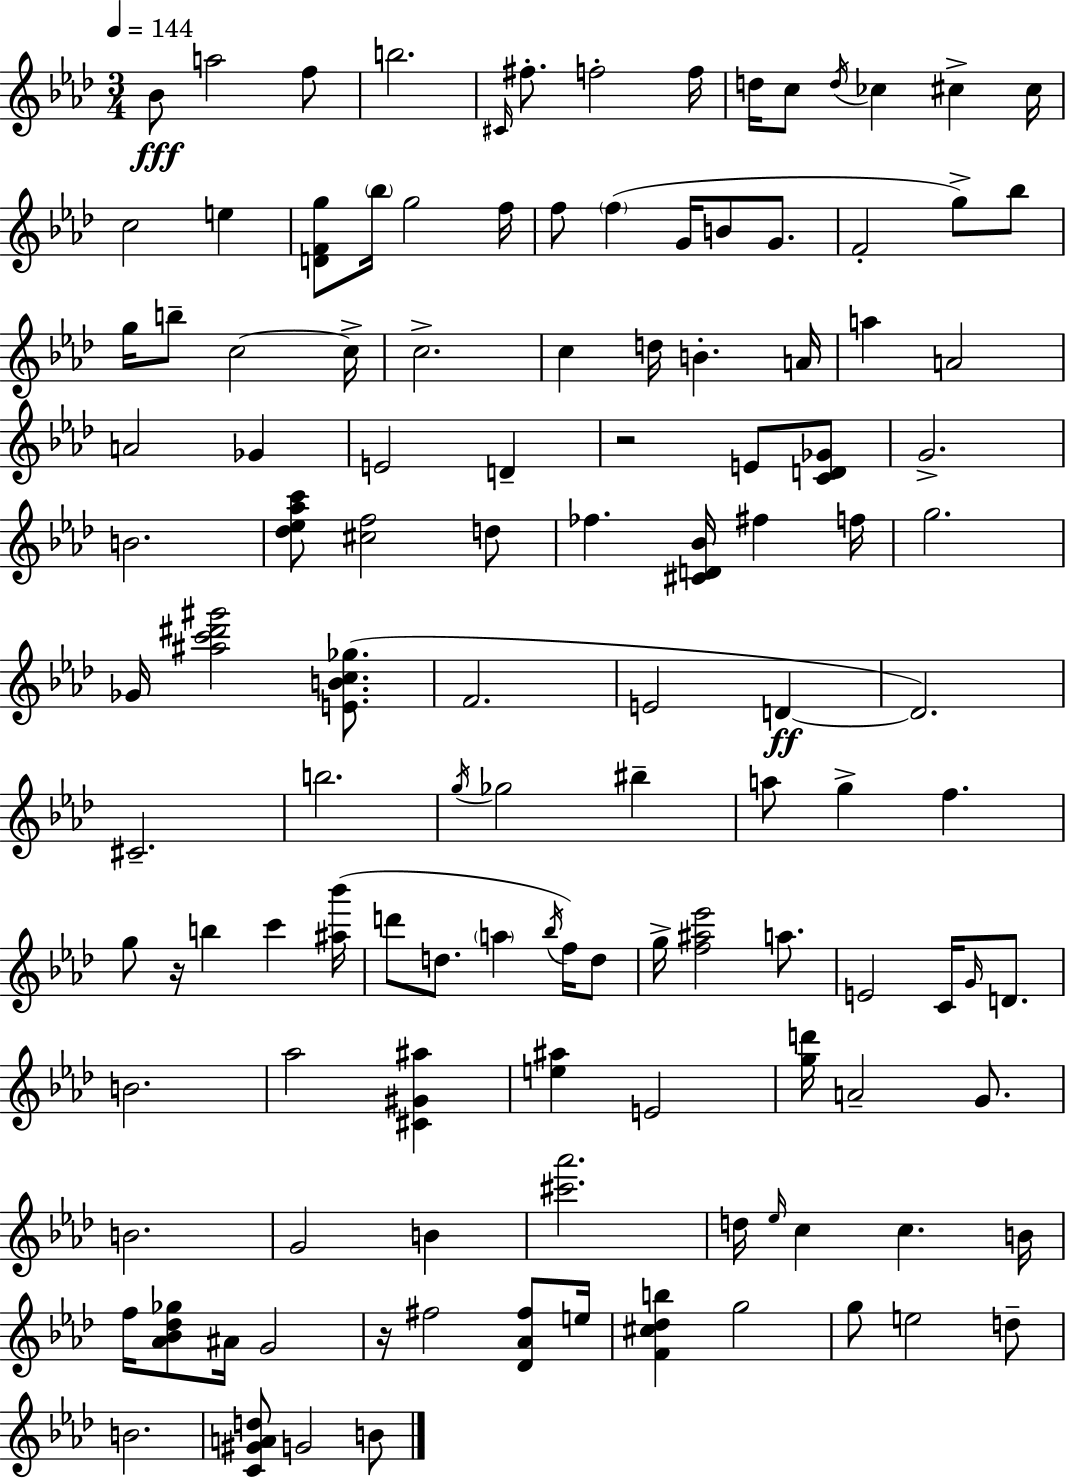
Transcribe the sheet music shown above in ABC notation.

X:1
T:
M:3/4
L:1/8
Q:1/4=144
K:Fm
!fff!B =a4 f | =b6 | {^C/2} .^f3/2 .=f4 =f/2 | =d/2 c {/=d/2} _c2 !accent!^c2 ^c/2 |
c4 =e2 | [=DFg] b/2 g4 f/2 | f (f2 G/2 =B G3/2 | .F4 !accent!g) b |
g/2 !tenuto!=b c4- !accent!c/2 | !accent!c6 | c2 =d/2 .=B3 =A/2 | =a2 =A4 |
=A4 _G2 | =E4 !tenuto!=D2 | z4 =E [C=D_G] | !accent!G6 |
=B6 | [deac'] [^cf]4 =d | _f3 [^C=DB]/2 ^f2 =f/2 | g6 |
_G/2 [^ac'^d'^g']4 ([=E=Bc_g]3/2 | F6 | =E4 !ff!=D2- | =D6) |
!tenuto!^C6 | =b6 | {/g/2} _g4 !tenuto!^b2 | =a !accent!g2 f3 |
g z/2 =b2 c'2 ([^a_b']/2 | =d' =d3/2 =a2 {/b/2} f/2) =d | !accent!g/2 [f^ae']4 =a3/2 | =E4 C/2 {G/2} =D3/2 |
=B6 | a4 [^C^G^a]2 | [=e^a]2 =E4 | [g=d']/2 !tenuto!=A4 G3/2 |
=B6 | G4 =B2 | [^c'a']6 | =d/2 {e/2} c2 c3 =B/2 |
f/2 [ABd_g] ^A/2 =G4 | z/2 ^f4 [DA^f] =e/2 | [F^cd=b]2 g4 | g =e4 !tenuto!=d |
=B6 | [C^G=A=d] =G4 =B |]